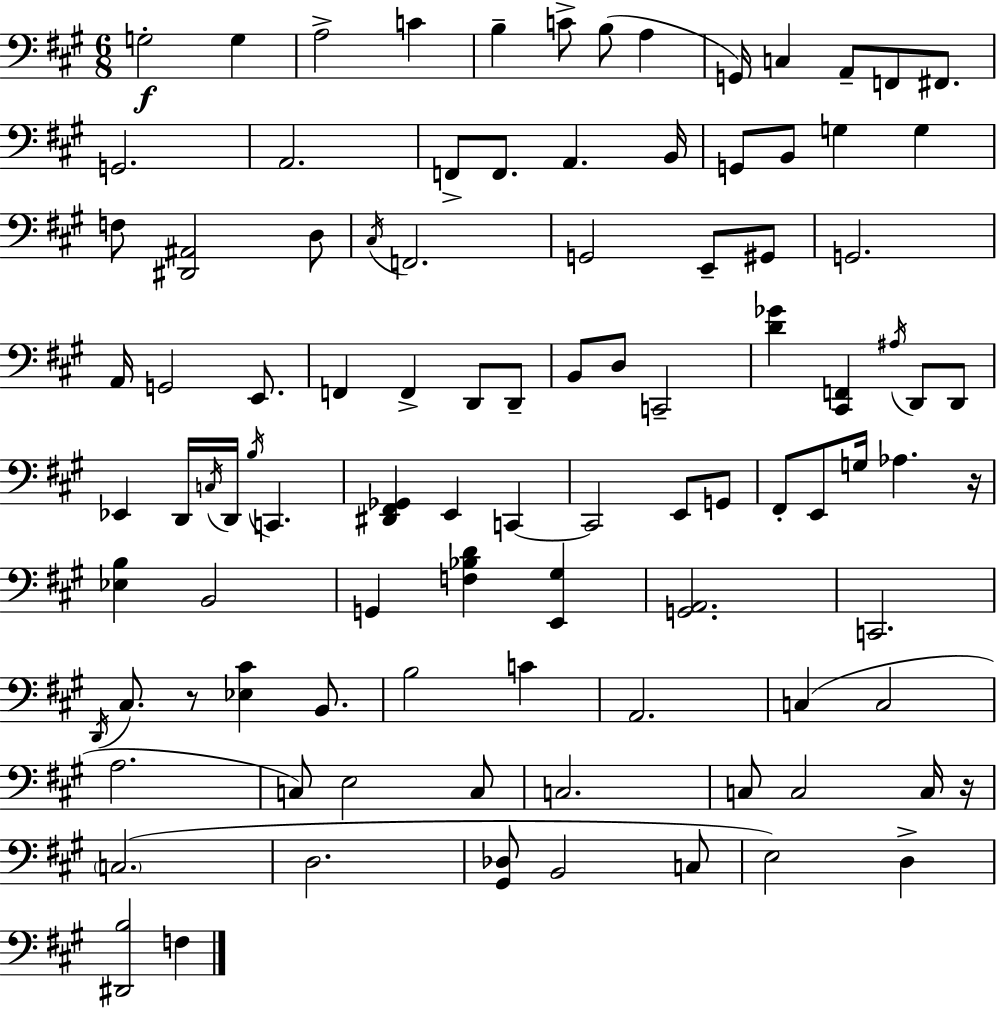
G3/h G3/q A3/h C4/q B3/q C4/e B3/e A3/q G2/s C3/q A2/e F2/e F#2/e. G2/h. A2/h. F2/e F2/e. A2/q. B2/s G2/e B2/e G3/q G3/q F3/e [D#2,A#2]/h D3/e {C#3/s} F2/h. G2/h E2/e G#2/e G2/h. A2/s G2/h E2/e. F2/q F2/q D2/e D2/e B2/e D3/e C2/h [D4,Gb4]/q [C#2,F2]/q {A#3/s} D2/e D2/e Eb2/q D2/s {C3/s} D2/s {B3/s} C2/q. [D#2,F#2,Gb2]/q E2/q C2/q C2/h E2/e G2/e F#2/e E2/e G3/s Ab3/q. R/s [Eb3,B3]/q B2/h G2/q [F3,Bb3,D4]/q [E2,G#3]/q [G2,A2]/h. C2/h. {D2/s} C#3/e. R/e [Eb3,C#4]/q B2/e. B3/h C4/q A2/h. C3/q C3/h A3/h. C3/e E3/h C3/e C3/h. C3/e C3/h C3/s R/s C3/h. D3/h. [G#2,Db3]/e B2/h C3/e E3/h D3/q [D#2,B3]/h F3/q